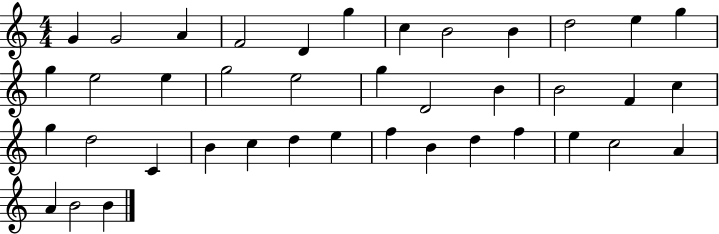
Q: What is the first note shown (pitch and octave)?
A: G4